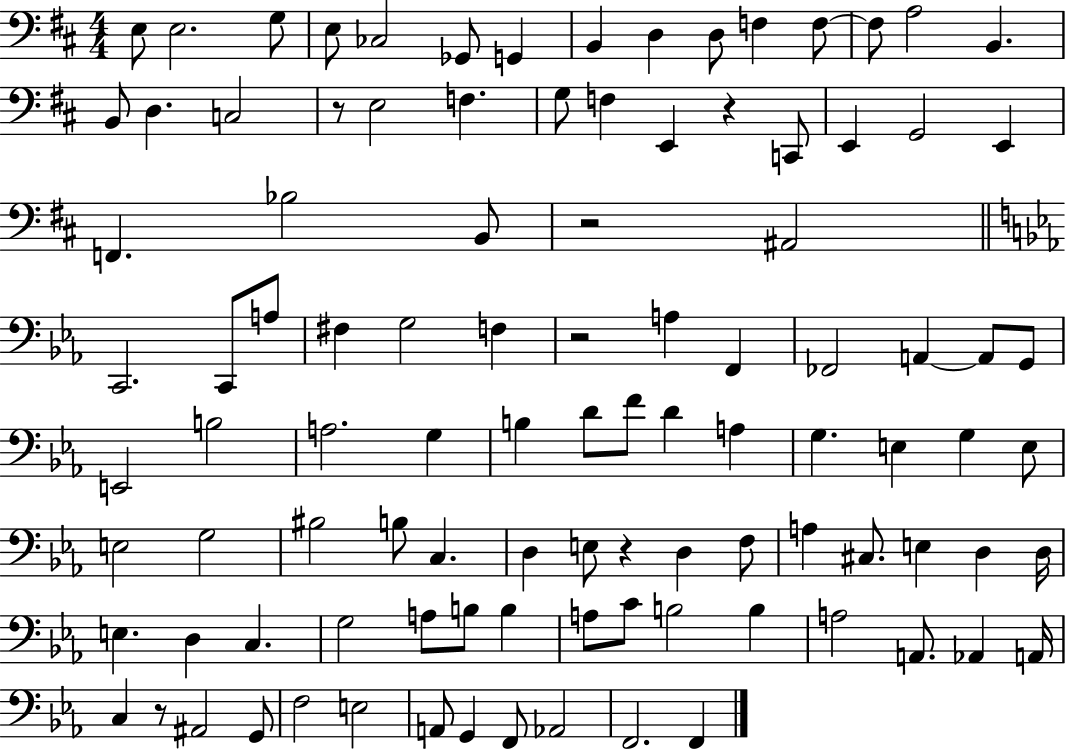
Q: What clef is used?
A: bass